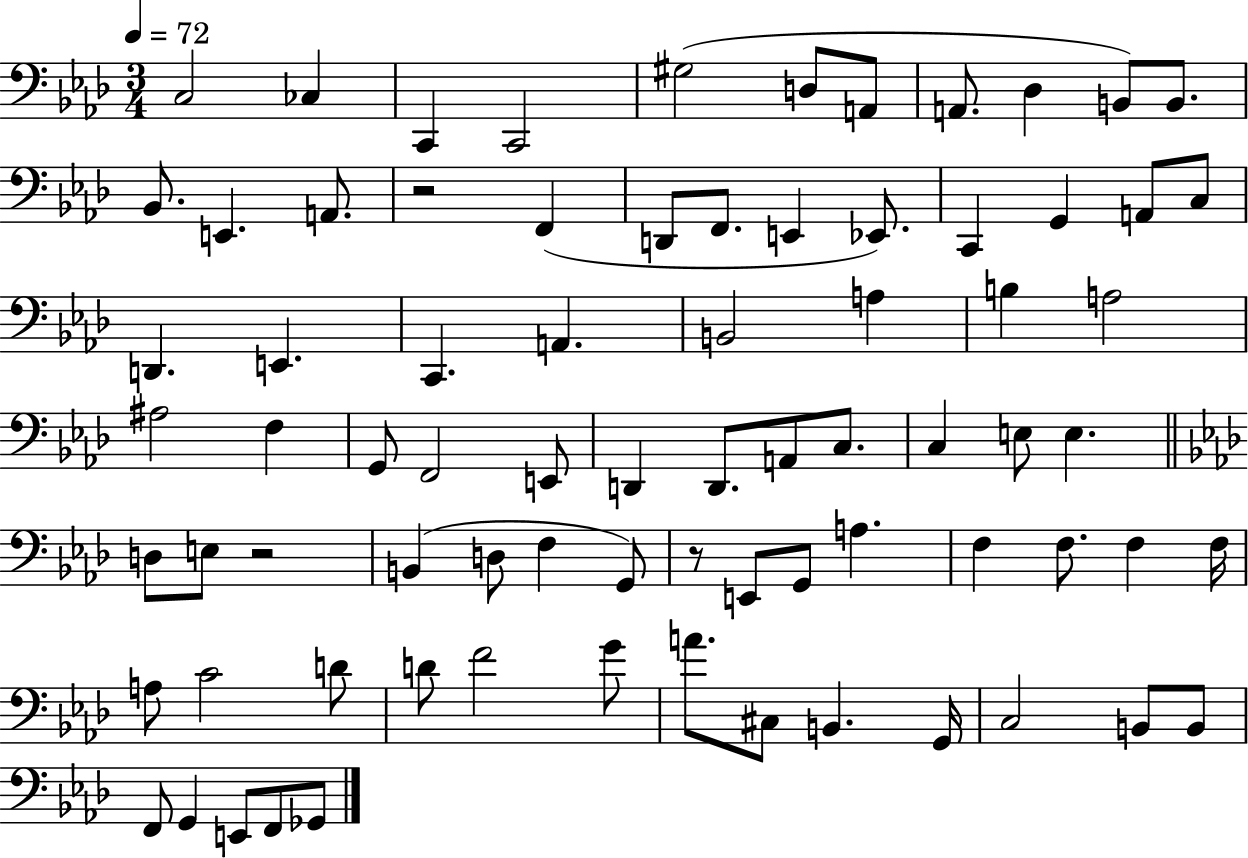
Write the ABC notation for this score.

X:1
T:
M:3/4
L:1/8
Q:1/4=72
K:Ab clef=bass
C,4 _C,2 | C,,2 C,,4 | (^G,4 =D, =A,, | =A,,3/2 D,2 =B,,) =B,,3/2 |
B,,3/2 =E,,3 =A,,3/2 | z4 (F,,2 | =D,, F,,3/2 =E,,2 _E,,3/2) | C,,2 G,,2 =A,, C, |
=D,,3 =E,,3 | C,,3 =A,,3 | =B,,4 =A,2 | =B,2 =A,4 |
^A,4 F,2 | G,, F,,4 =E,, | =D,,2 =D,,3/2 =A,, C,3/2 | C,2 =E, =E,3 ||
K:Fm clef=bass
=D, =E, z4 | (=B,,2 =D, F,2 G,,) | z =E,, G,, =A,3 | F,2 F,3/2 F,2 F,/2 |
=A, C4 =D | =D F4 G | =A3/2 ^C, =B,,3 G,,/2 | C,4 =B,, =B,, |
F,, G,,2 =E,, F,, _G,, |]